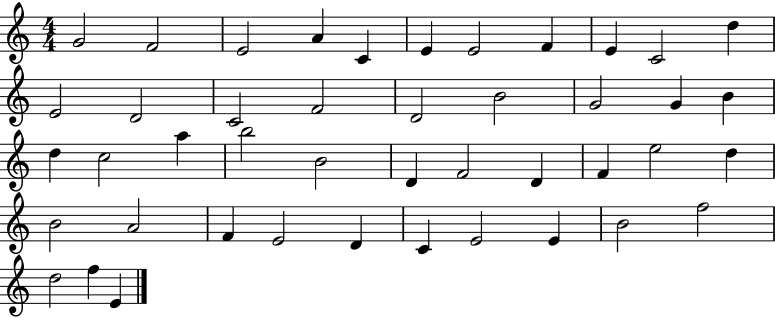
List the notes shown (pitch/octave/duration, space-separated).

G4/h F4/h E4/h A4/q C4/q E4/q E4/h F4/q E4/q C4/h D5/q E4/h D4/h C4/h F4/h D4/h B4/h G4/h G4/q B4/q D5/q C5/h A5/q B5/h B4/h D4/q F4/h D4/q F4/q E5/h D5/q B4/h A4/h F4/q E4/h D4/q C4/q E4/h E4/q B4/h F5/h D5/h F5/q E4/q